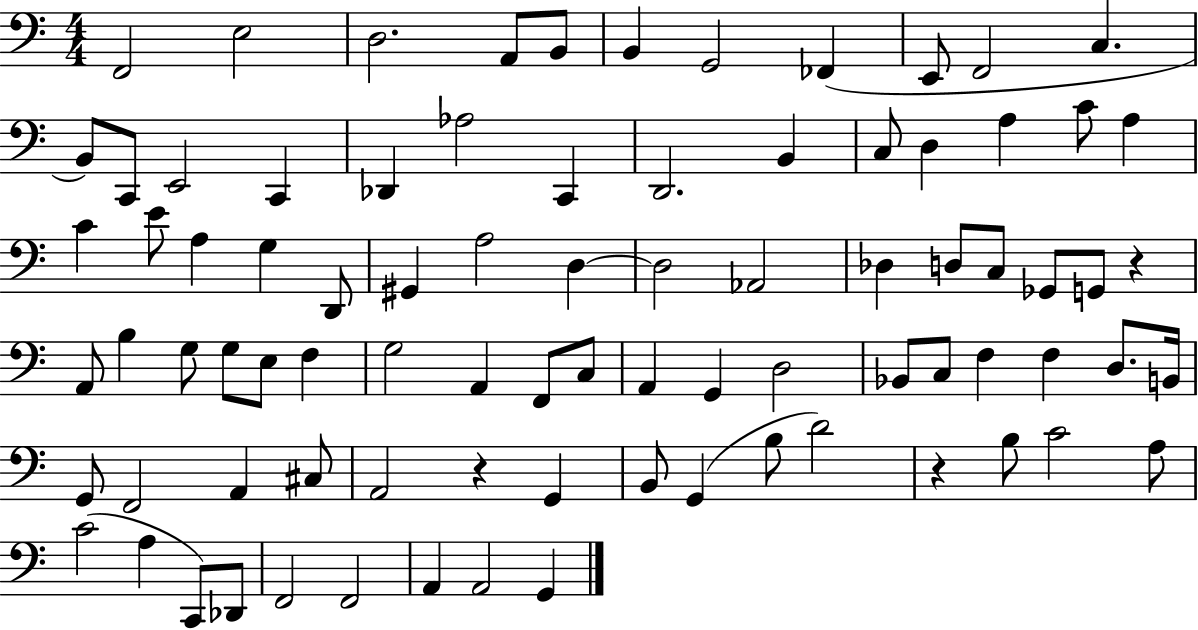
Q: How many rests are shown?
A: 3